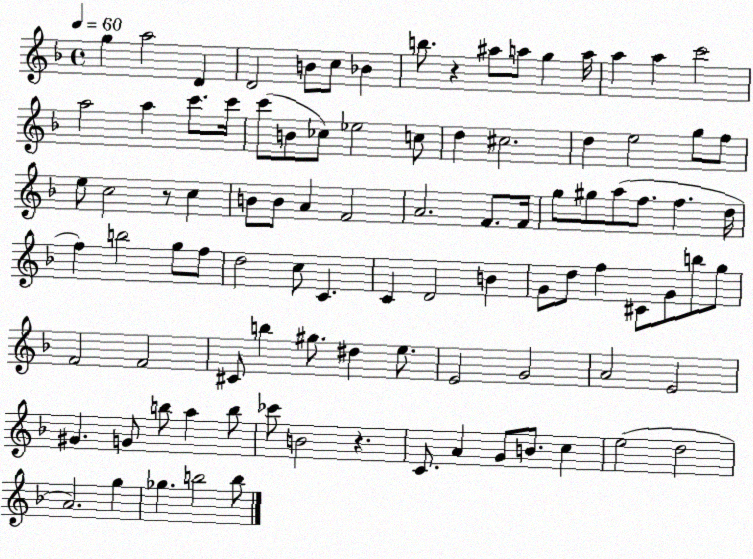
X:1
T:
M:C
L:1/8
Q:1/4=60
K:F
g2 a4 D2 | D4 =B c _B2 | =b3/2 z2 ^a =a g2 =a/2 | a2 a2 c'4 |
a4 a2 c'3/2 c'/2 | (c' =B _c) _e4 =c | d2 ^c6 | d2 e4 g f |
e c4 z c2 | =B =B A2 F4 | A6 F3/2 F/2 | g ^g (a f3/2 f3 d/2 |
f2) =b4 g f | d4 c C3 | C2 D4 =B2 | G d f2 ^C G =b g |
F4 F4 | ^C =b2 ^g3/2 ^d2 e3/2 | E4 G4 | A4 E4 |
^G3 =G =b a2 =b | _c' =B4 z3 | C3/2 A2 G =B3/2 c2 | (e4 d4 |
A6) g2 | _g3 =b4 =b |]